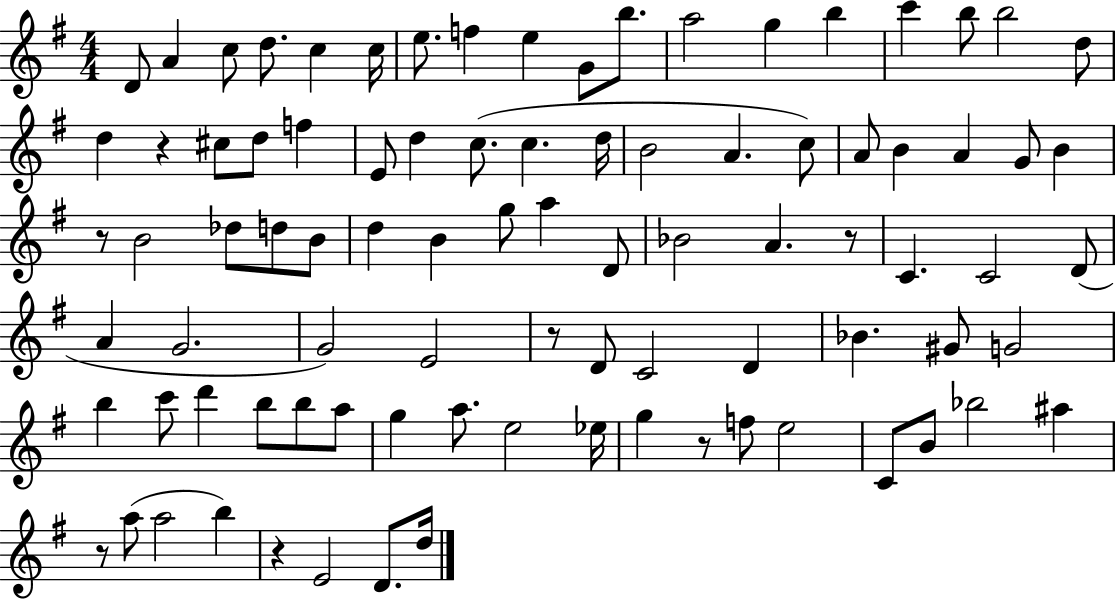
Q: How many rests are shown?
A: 7